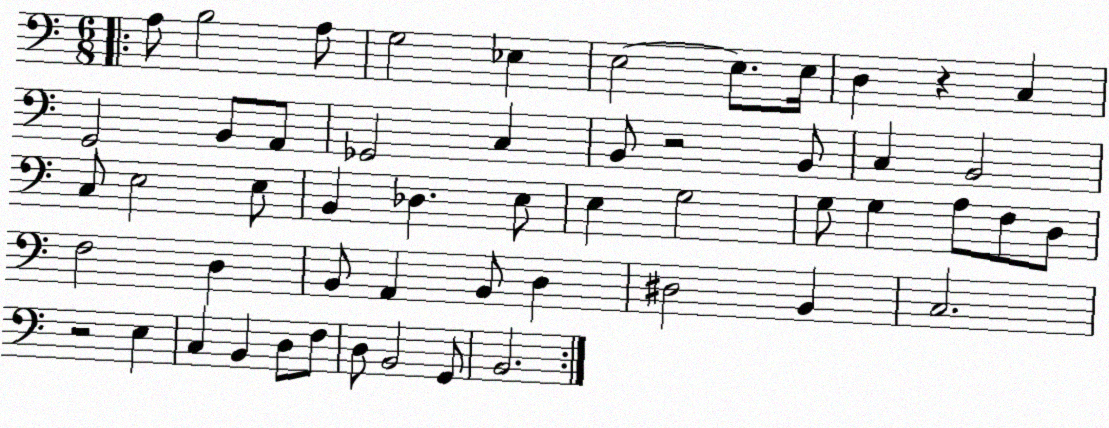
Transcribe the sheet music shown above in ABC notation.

X:1
T:
M:6/8
L:1/8
K:C clef=bass
|: A, B,4 A, | G,4 _E,2 | E,4- E,3/2 E,/2 | D,2 z2 C,2 |
G,,4 B,, A,, | _G,,4 C,2 | B,, z4 B,, | C,2 B,,4 |
C, E,4 E, | B,,2 _D,3 E, | E,2 G,4 | G, G,2 A, F, D, |
F,4 D,2 | B,, A,,2 B,, D,2 | ^D,4 B,,2 | C,6 |
z4 E,2 | C,2 B,,2 D, F, | D, B,,4 G,, | B,,6 :|